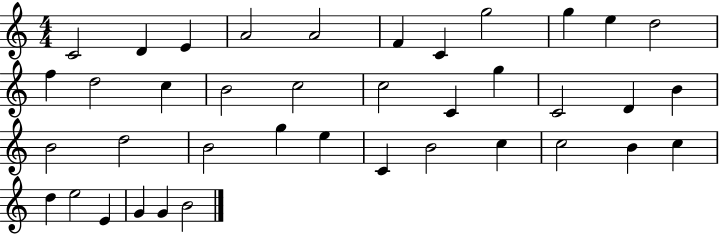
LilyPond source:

{
  \clef treble
  \numericTimeSignature
  \time 4/4
  \key c \major
  c'2 d'4 e'4 | a'2 a'2 | f'4 c'4 g''2 | g''4 e''4 d''2 | \break f''4 d''2 c''4 | b'2 c''2 | c''2 c'4 g''4 | c'2 d'4 b'4 | \break b'2 d''2 | b'2 g''4 e''4 | c'4 b'2 c''4 | c''2 b'4 c''4 | \break d''4 e''2 e'4 | g'4 g'4 b'2 | \bar "|."
}